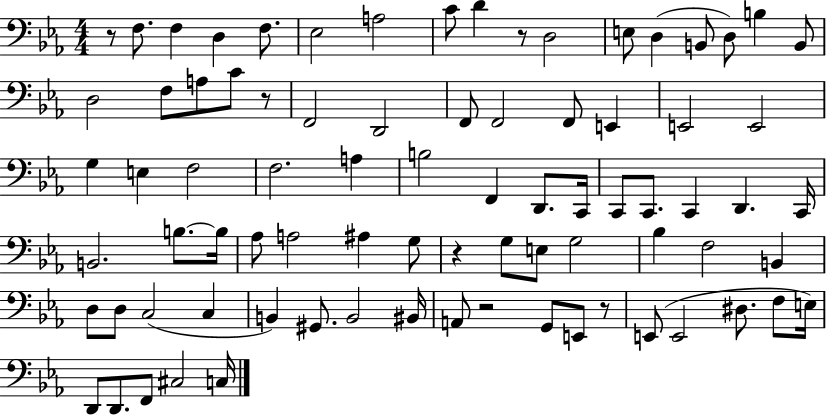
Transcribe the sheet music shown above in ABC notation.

X:1
T:
M:4/4
L:1/8
K:Eb clef=bass
z F,3/2 F,2 D,2 F,3/2 | E,4 =A,4 | C D2 z D,4 | =E, (D,2 =B,, D,) =B,2 =B,, |
D,4 F, =A, C z | F,,4 D,,4 | F,, F,,4 F,, =E,,2 | =E,,4 =E,,4 |
G,2 =E,2 F,4 | F,6 =A,2 | =B,4 F,,2 D,,3/2 C,,/2 | C,, C,,3/2 C,,2 D,,3 C,,/2 |
=B,,6 =B,3/2- =B,/2 | A, =A,4 ^A,2 G, | z2 G, =E, G,4 | B,2 F,4 =B,,2 |
D, D, (C,4 C,2 | =B,,2) ^G,,3/2 =B,,4 ^B,,/2 | =A,, z4 G,, =E,, z | (=E,, =E,,4 ^D,3/2 F, =E,/2) |
D,, D,,3/2 F,, ^C,4 =C,/2 |]